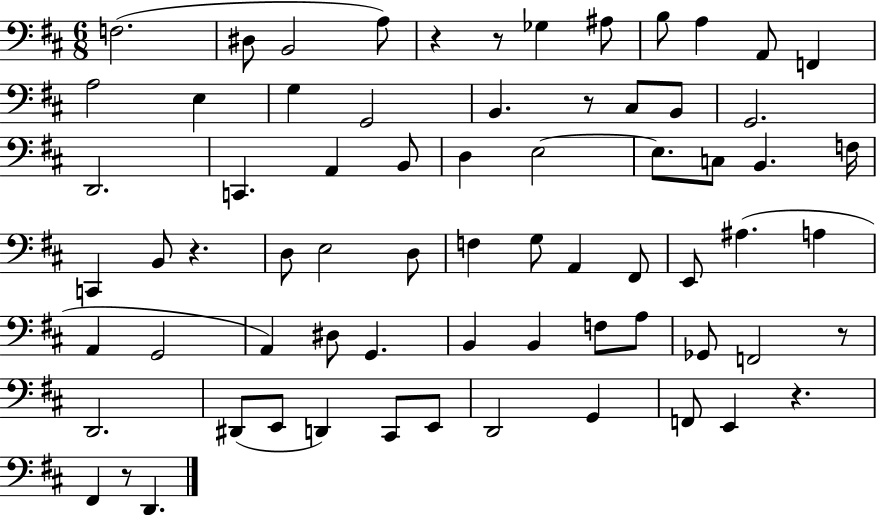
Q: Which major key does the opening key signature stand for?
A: D major